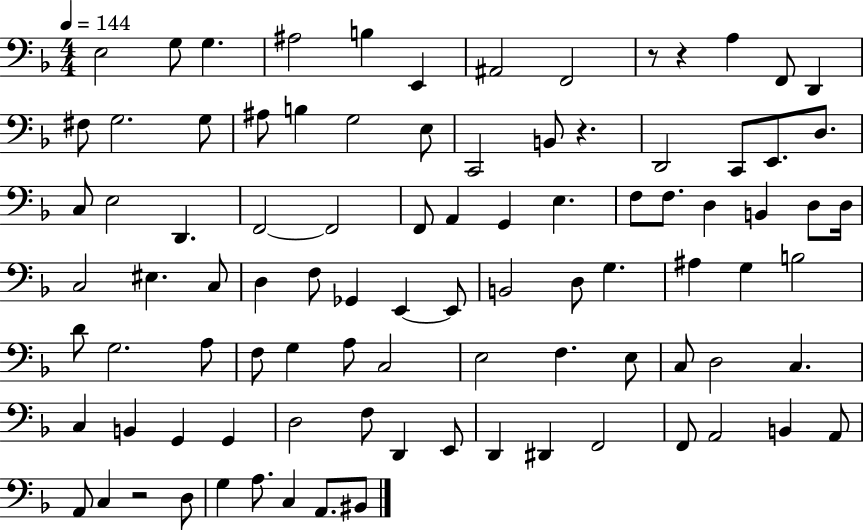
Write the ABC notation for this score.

X:1
T:
M:4/4
L:1/8
Q:1/4=144
K:F clef=bass
E,4 G, G,3 | ^A,4 =B,2 E,,2 | ^A,,4 F,,4 | z z2 A,2 F,, D,,2 |
^F, G,6 G, | ^A, =B,2 G,4 E, | C,,4 =B,, z3 | D,,4 C,, E,,3/2 D,3/2 |
C, E,4 D,,3 | F,,4- F,,4 | F,, A,,2 G,,2 E,3 | F, F,3/2 D,2 =B,,2 D, D,/2 |
C,4 ^E,3 C, | D,2 F, _G,,2 E,,2- E,, | =B,,4 D, G,3 | ^A,2 G,2 =B,4 |
D G,6 A, | F, G,2 A, C,4 | E,4 F,3 E, | C, D,4 C,3 |
C,2 =B,,2 G,,2 G,,2 | D,4 F, D,,2 E,, | D,,2 ^D,,2 F,,4 | F,, A,,4 =B,,2 A,, |
A,, C,2 z4 D, | G,2 A,3/2 C,2 A,,3/2 ^B,, |]